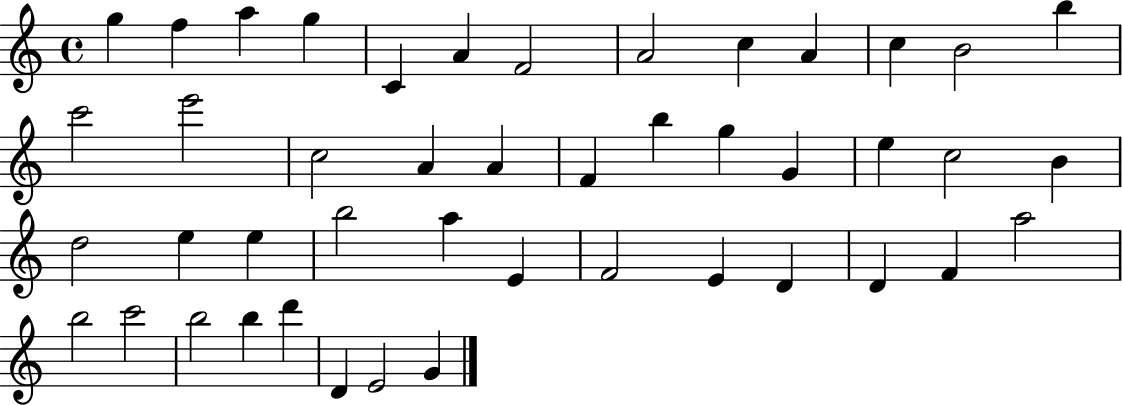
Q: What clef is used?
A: treble